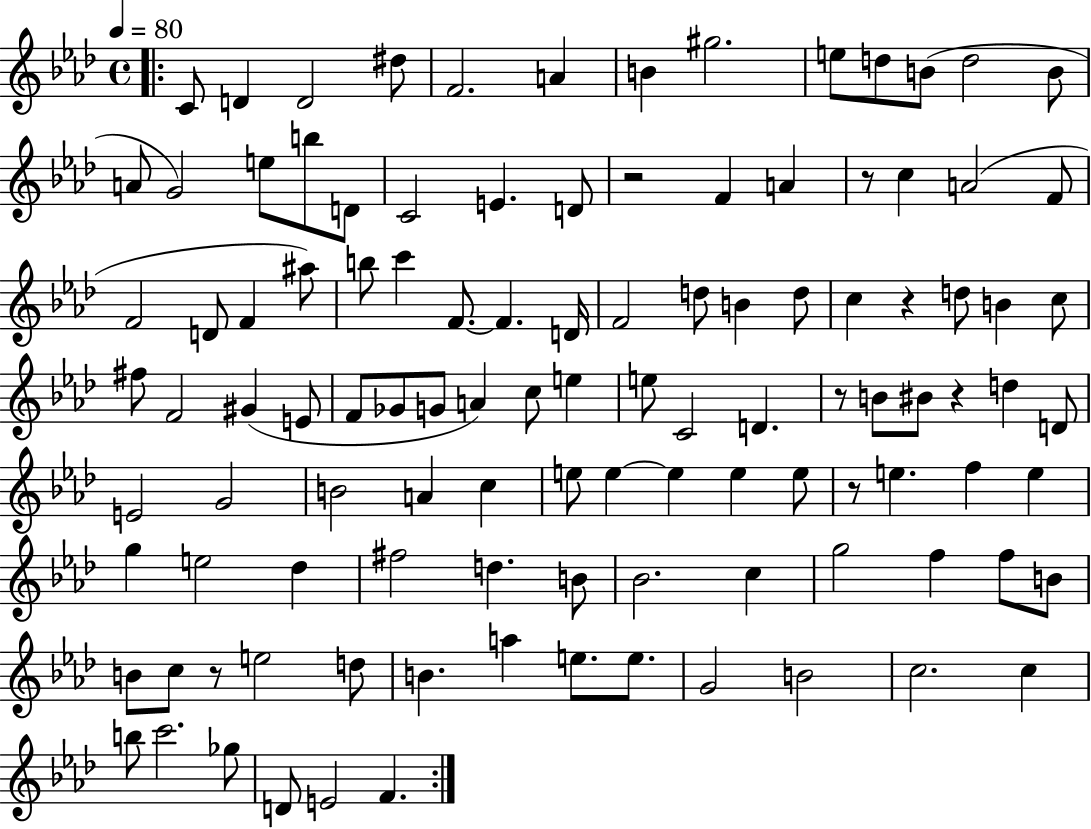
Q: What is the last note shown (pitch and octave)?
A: F4